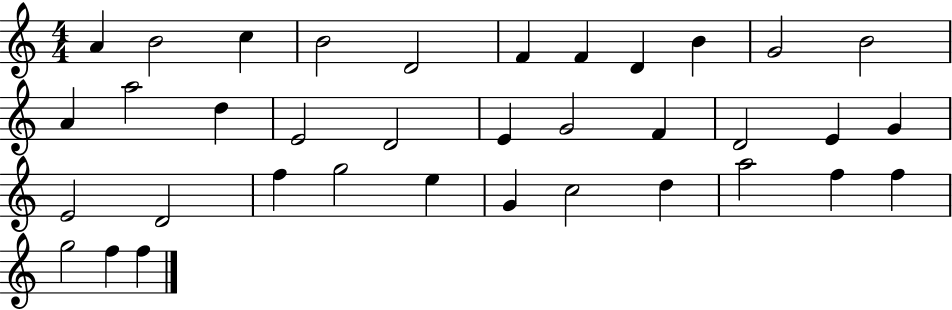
{
  \clef treble
  \numericTimeSignature
  \time 4/4
  \key c \major
  a'4 b'2 c''4 | b'2 d'2 | f'4 f'4 d'4 b'4 | g'2 b'2 | \break a'4 a''2 d''4 | e'2 d'2 | e'4 g'2 f'4 | d'2 e'4 g'4 | \break e'2 d'2 | f''4 g''2 e''4 | g'4 c''2 d''4 | a''2 f''4 f''4 | \break g''2 f''4 f''4 | \bar "|."
}